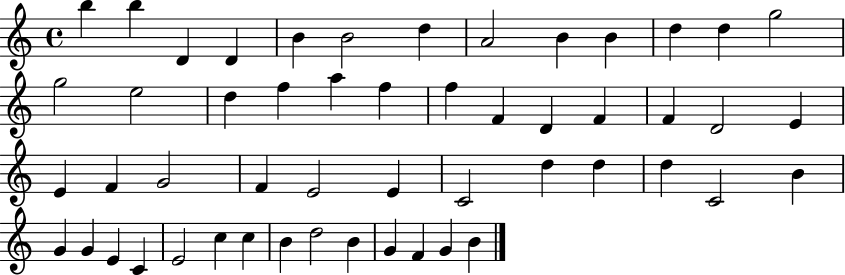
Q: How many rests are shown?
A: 0